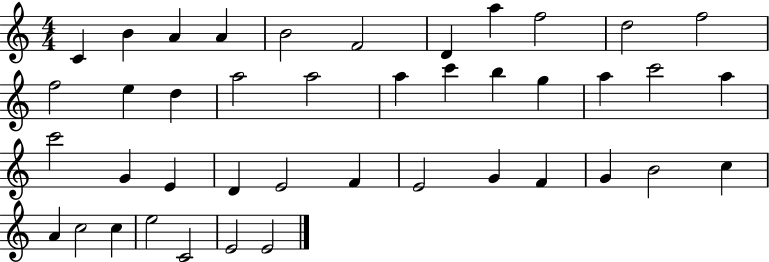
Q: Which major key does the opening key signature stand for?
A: C major